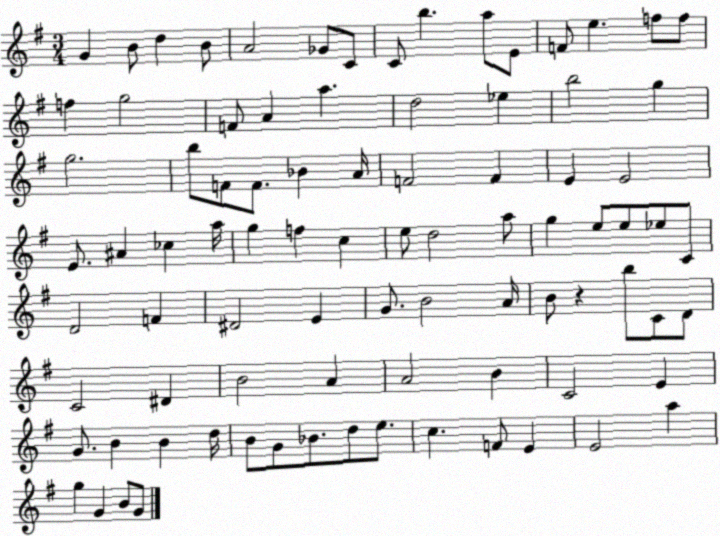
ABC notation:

X:1
T:
M:3/4
L:1/8
K:G
G2 B d2 B | A4 _G C | C b3 a E | =F e3 =f =f |
=f2 g4 | =F A2 a3 | d4 _e2 | b4 g2 |
g6 | b =F =F3/2 _B2 A/2 | =F4 =F2 | E2 E4 |
E3/2 ^A2 _c2 =a/2 | g2 =f2 c2 | e d4 a | g2 e e _e C |
D4 =F2 | ^D4 E2 | G3/2 B4 A/2 | B z2 b C D |
C4 ^D2 | B4 A2 | A4 B2 | C4 E2 |
G3/2 B2 B2 d/2 | B G _B3/2 d e3/2 | c3 =F E2 | E4 a2 |
g2 G2 B G |]